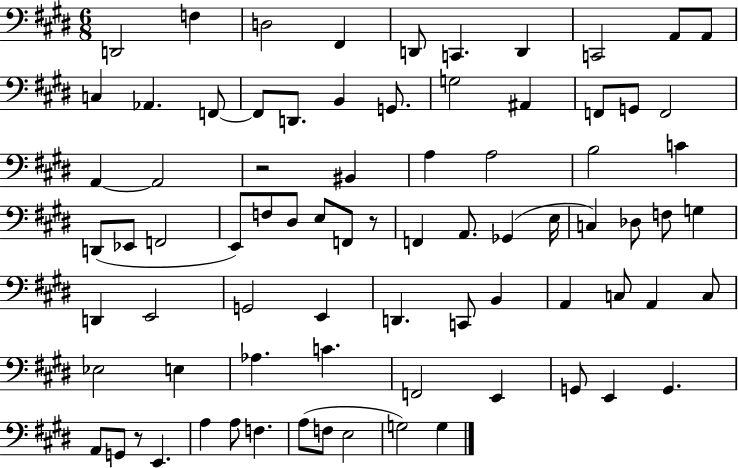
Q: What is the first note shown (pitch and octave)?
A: D2